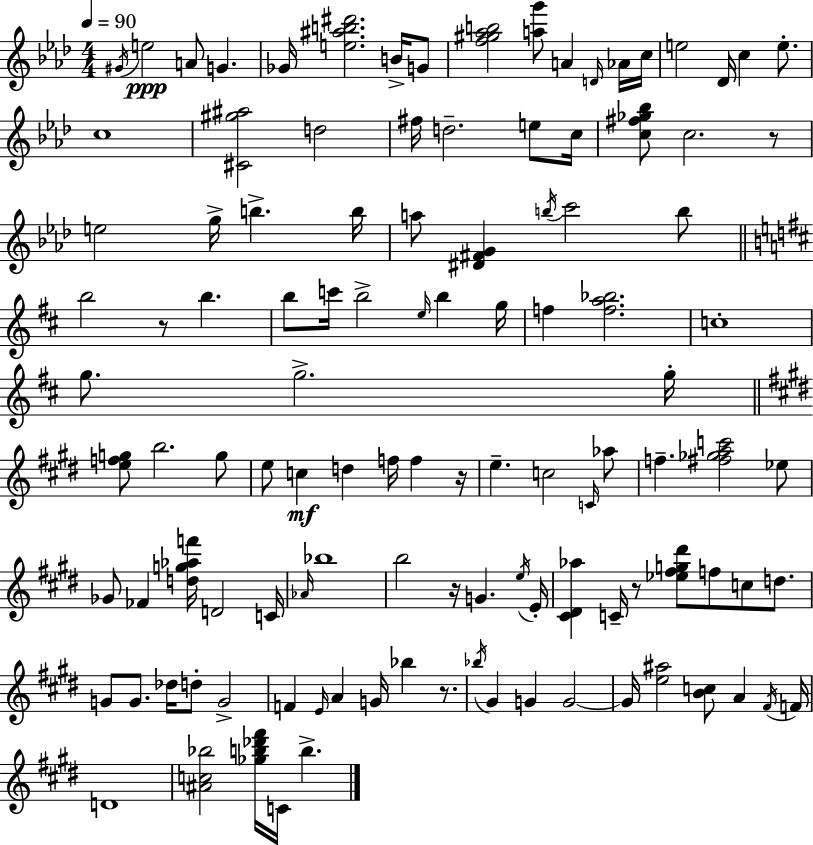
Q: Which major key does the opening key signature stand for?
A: Ab major